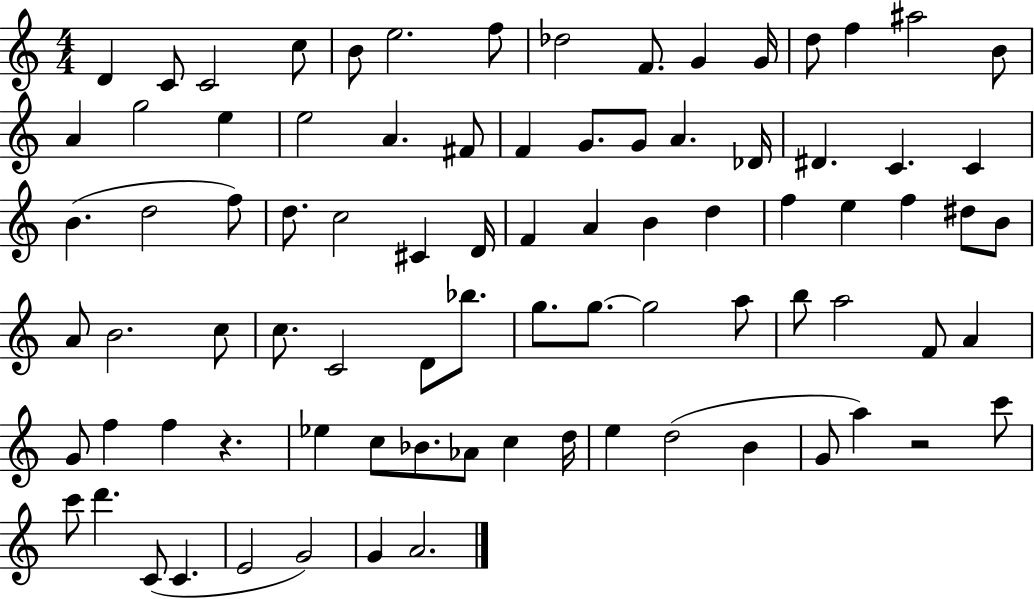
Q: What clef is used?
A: treble